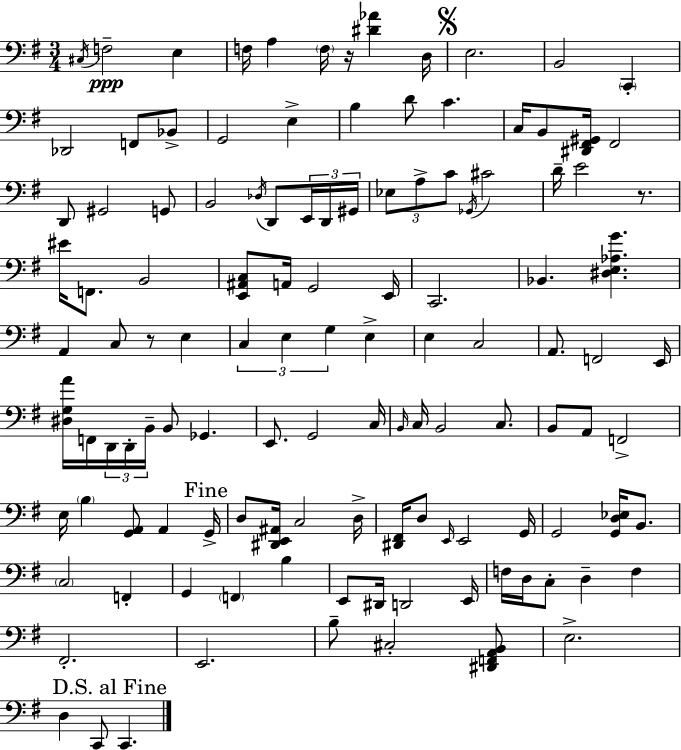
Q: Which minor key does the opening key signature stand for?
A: E minor